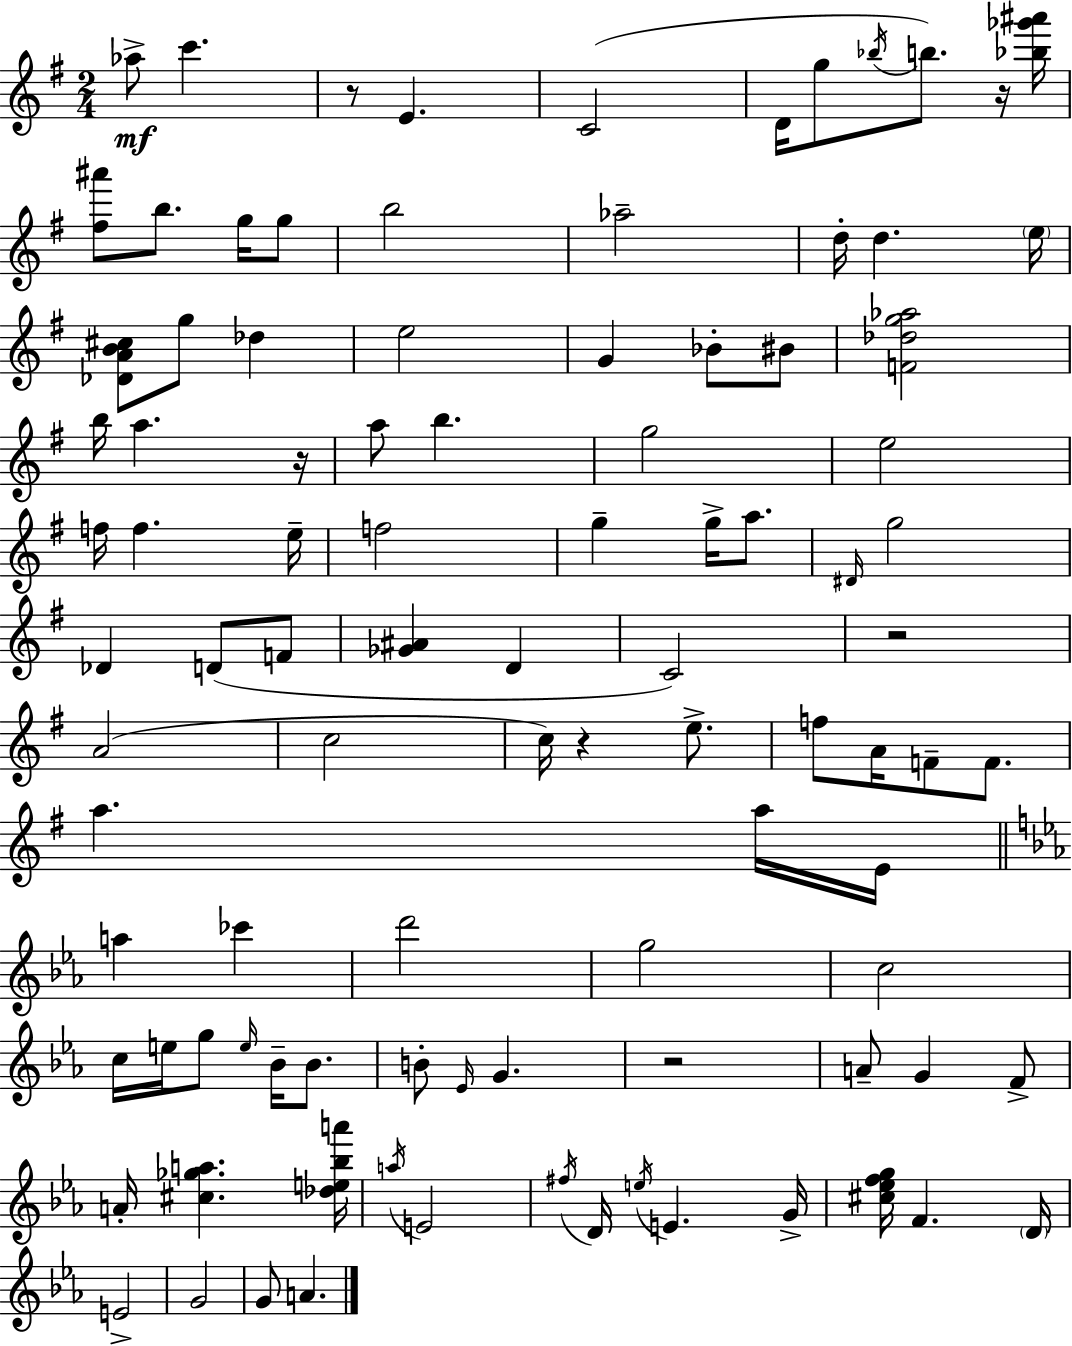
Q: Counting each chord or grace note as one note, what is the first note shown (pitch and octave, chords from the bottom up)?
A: Ab5